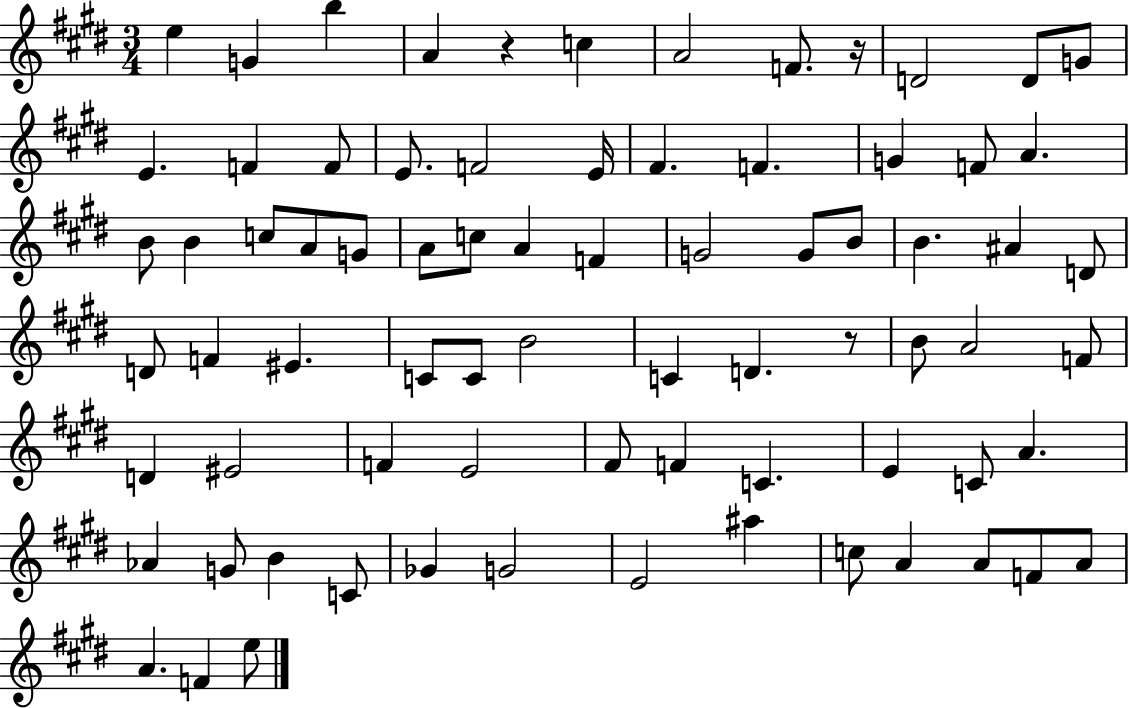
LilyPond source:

{
  \clef treble
  \numericTimeSignature
  \time 3/4
  \key e \major
  e''4 g'4 b''4 | a'4 r4 c''4 | a'2 f'8. r16 | d'2 d'8 g'8 | \break e'4. f'4 f'8 | e'8. f'2 e'16 | fis'4. f'4. | g'4 f'8 a'4. | \break b'8 b'4 c''8 a'8 g'8 | a'8 c''8 a'4 f'4 | g'2 g'8 b'8 | b'4. ais'4 d'8 | \break d'8 f'4 eis'4. | c'8 c'8 b'2 | c'4 d'4. r8 | b'8 a'2 f'8 | \break d'4 eis'2 | f'4 e'2 | fis'8 f'4 c'4. | e'4 c'8 a'4. | \break aes'4 g'8 b'4 c'8 | ges'4 g'2 | e'2 ais''4 | c''8 a'4 a'8 f'8 a'8 | \break a'4. f'4 e''8 | \bar "|."
}